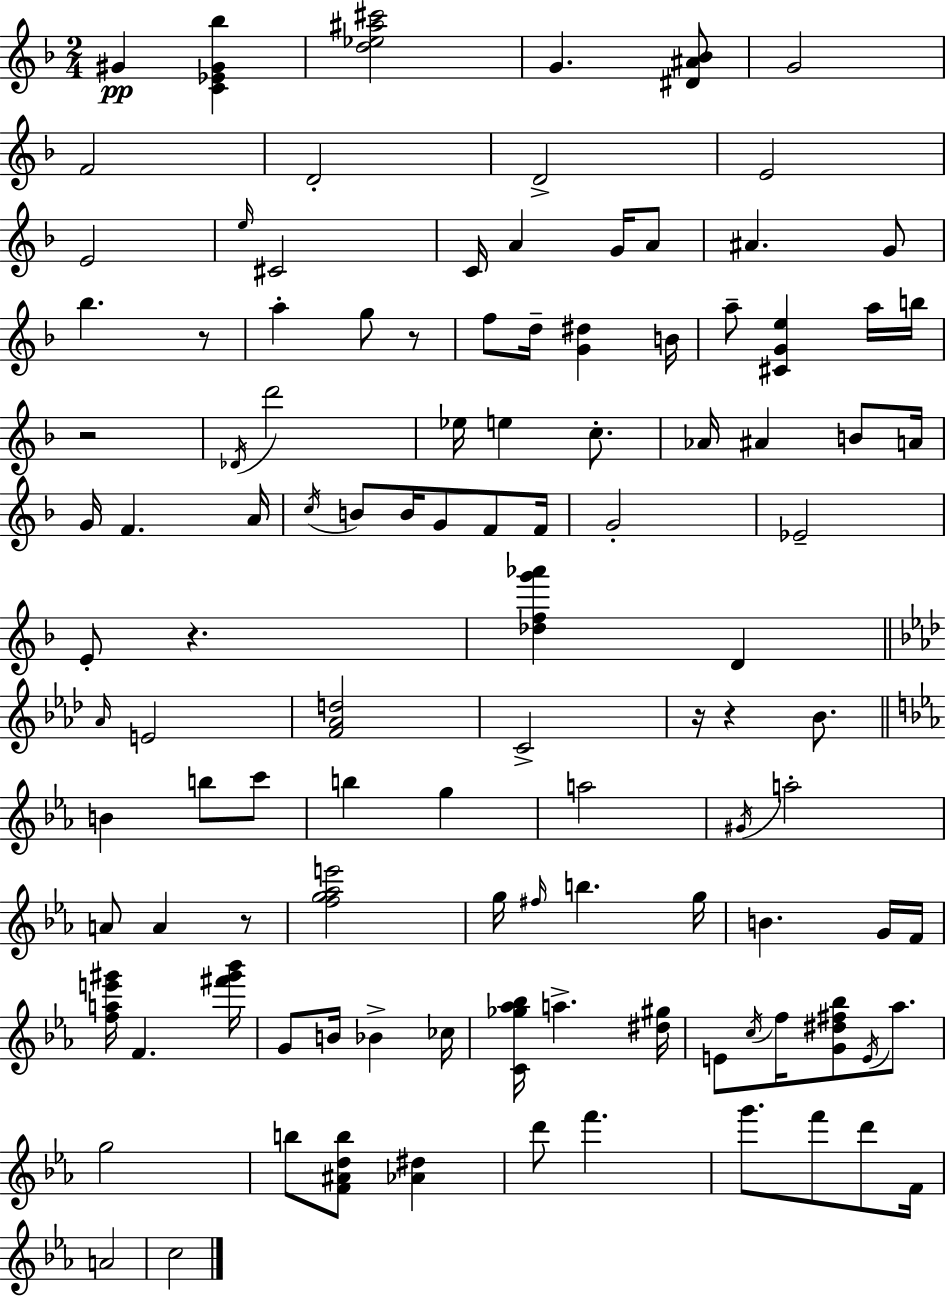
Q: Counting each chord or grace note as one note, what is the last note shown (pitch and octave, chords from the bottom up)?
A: C5